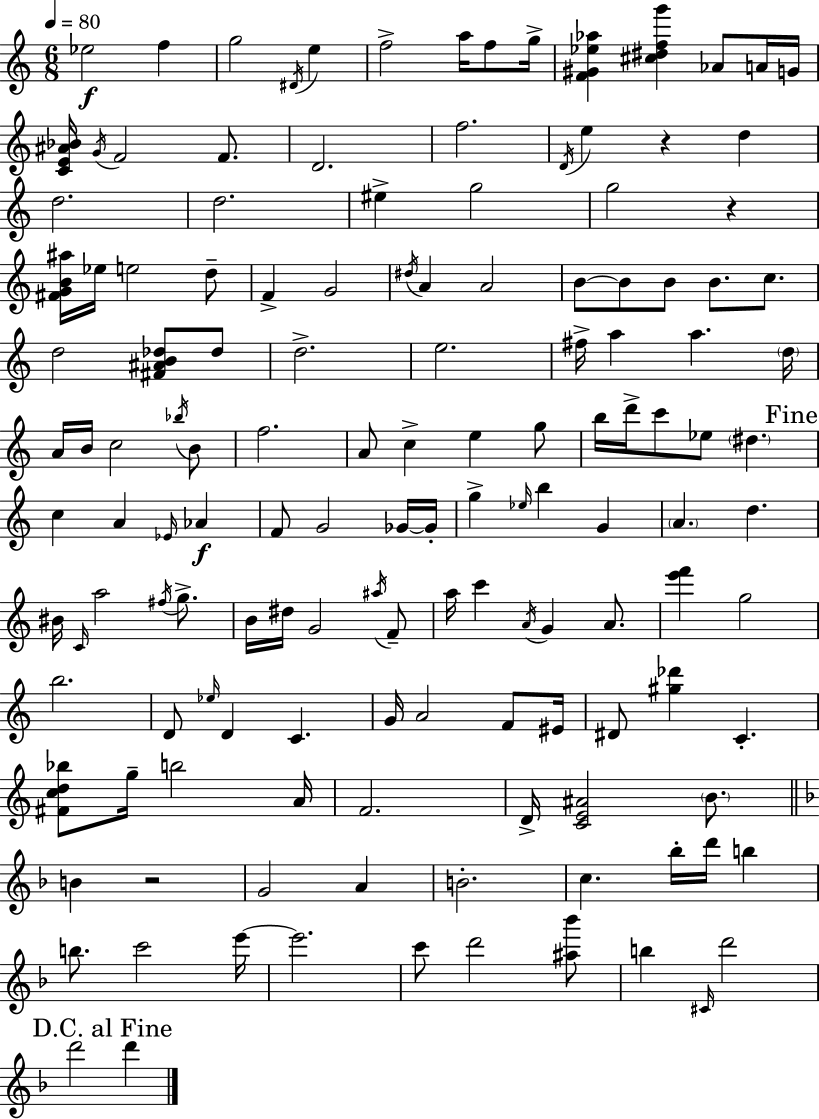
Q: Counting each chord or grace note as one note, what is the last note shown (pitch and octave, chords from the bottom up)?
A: D6